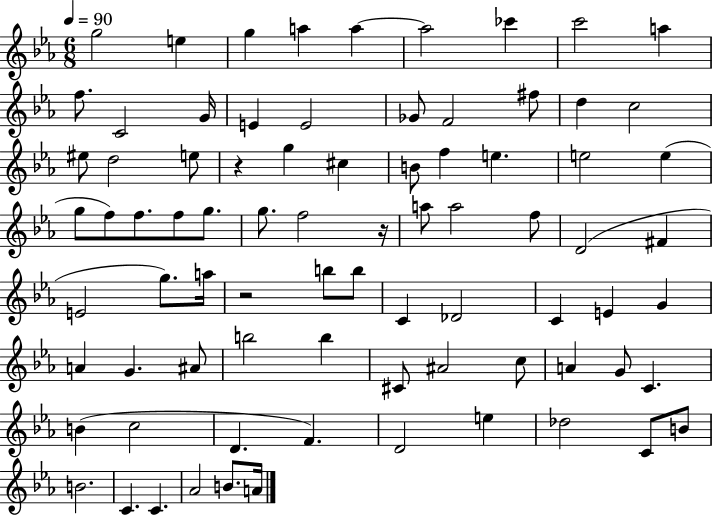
X:1
T:
M:6/8
L:1/8
Q:1/4=90
K:Eb
g4 =e2 | g2 =a2 =a2- | =a4 _c'2 | c'4 =a2 |
f3/2 C4 G/2 | =E2 =E4 | _G F4 ^f | d2 c4 |
^e d4 =e | z2 g2 ^c2 | =B f2 =e3 | =e4 (=e2 |
g f) f3/2 f g3/2 | g3/2 f4 z/2 | =a =a4 f | (D4 ^F2 |
=E4 g3/2) =a/2 | z4 =b =b | C2 _D4 | C2 =E2 G2 |
=A2 G3 ^A | =b4 =b2 | ^C ^A4 =c | =A2 G C3 |
(=B2 c4 | D3 F3) | D4 =e2 | _d4 C =B |
=B6 | C3 C3 | A4 =B3/2 =A/2 |]